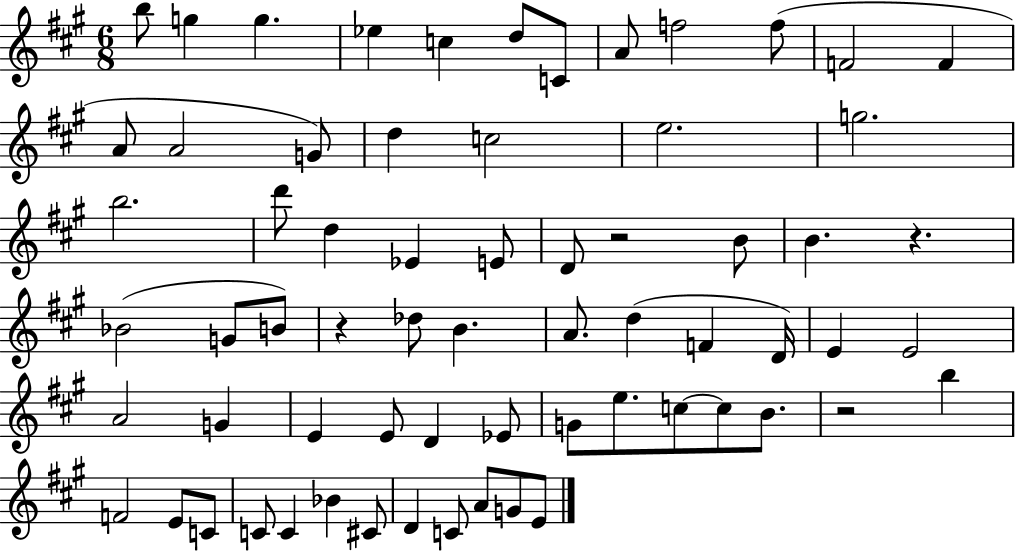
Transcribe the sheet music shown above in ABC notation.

X:1
T:
M:6/8
L:1/8
K:A
b =g2 =g3 | _e2 =c2 d =C | A =f4 (=f | =F4 =F2 |
A A4 =G) | d2 =c4 | e6 | =g6 |
b6 | d' d2 _E2 =E | D z4 B | B3 z3 |
(_B4 =G =B) | z2 _d B3 | A3/2 (d2 =F2 D/2) | E2 E4 |
A4 =G2 | E2 E D2 _E | =G e3/2 =c- =c B3/2 | z4 b2 |
=F4 E =C | =C =C2 _B2 ^C | D2 =C A =G E |]